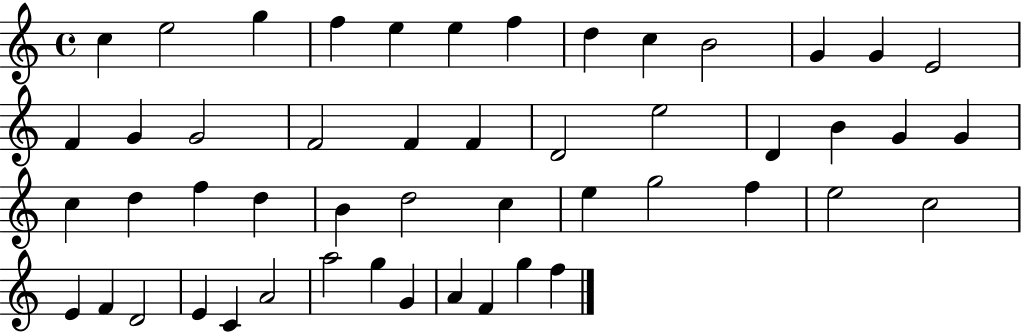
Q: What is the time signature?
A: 4/4